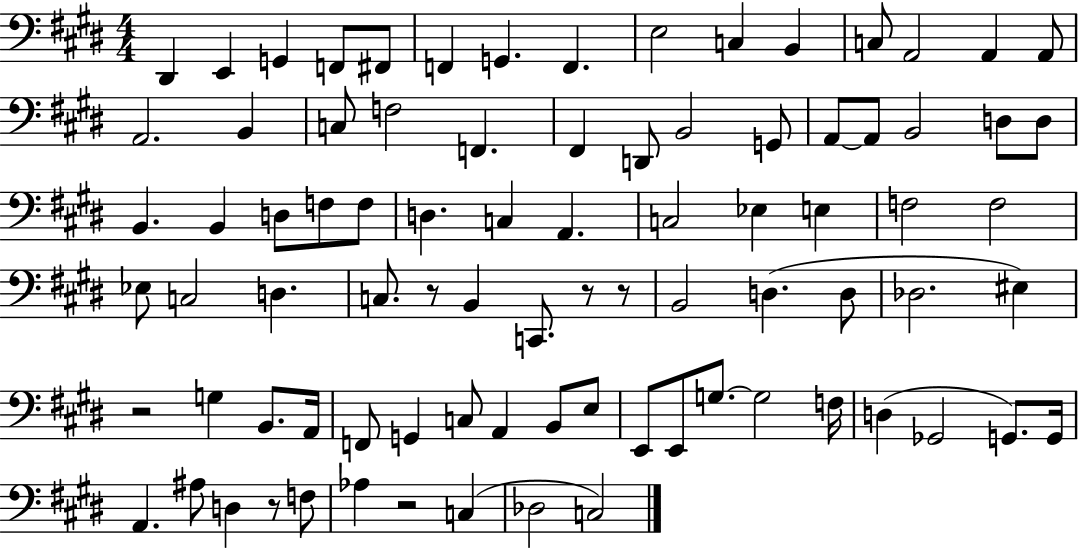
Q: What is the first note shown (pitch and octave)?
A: D#2